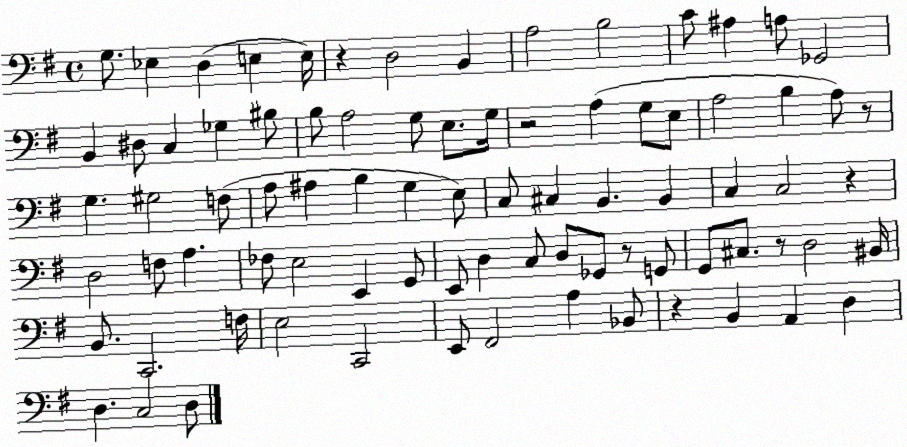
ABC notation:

X:1
T:
M:C
L:1/8
K:G clef=bass
G,3/2 _E,2 (D,2 =E,2 =E,/2) | z2 D,4 B,,2 | A,4 B,4 | C ^A,2 =A, _G,,4 |
B,,2 ^D, C,2 _G,2 ^B, | B, A,4 G, E,3/2 G,/2 | z4 (A,2 G, E, | A,4 B,2 A,) z |
G,3 ^G,4 (=F, | A, ^A,2 B,2 G,2 E,) | C, ^C,2 B,,3 B,,2 | C,2 C,4 z2 |
D,4 =F, A,3 | _F, E,4 E,,2 G,, | E,, D,2 C, D, _G,, z =G,, | G,, ^C,3/2 z D,4 ^B,,/2 |
B,,3/2 C,,6 =F,/2 | E,4 C,,4 | E,, F,,4 A,2 _B,, | z2 B,,2 A,,2 D,2 |
D,3 C,4 D, |]